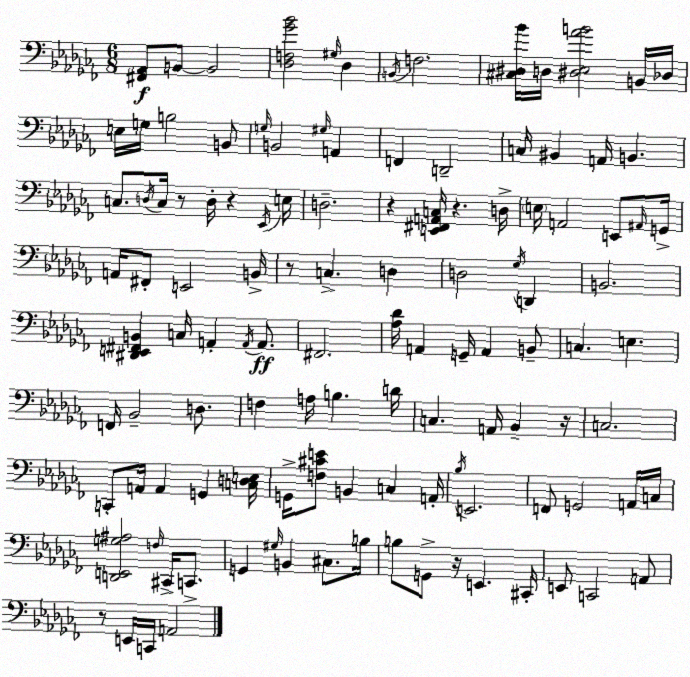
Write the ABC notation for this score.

X:1
T:
M:6/8
L:1/8
K:Abm clef=bass
!f![^F,,A,,] =B,,- =B,,4 | [D,=F,GB]4 {^G,/2} D,2 | {/=B,,/2} =F,6 | [^C,^D,B]/2 =D,/2 [^D,E,A=B]4 =B,,/2 _D,/2 |
=E,/2 =G,/2 =B,4 =B,, | {=G,/2} =B,,4 {^G,/2} =A,,2 | =F,,2 !tenuto!=D,,4 | =C,/2 ^B,,2 =A,,/2 =B,,3 |
=C,3/2 {/=D,/2} =C,/2 z .=D,/2 z2 {/E,,/2} =E,/2 | !tenuto!=D,6 | z2 [=E,,^F,,=A,,=C,]/2 z3 !accent!=D,/2 | =E,/2 =A,,4 =E,, {^A,,/2} !accent!=G,,/2 |
=A,,/2 .^F,, =E,,4 !accent!=B,,/2 | z !accent!=C,3 =D,2 | =D,4 {/G,/2} =D,,2 | =B,,6 |
[^D,,=E,,^F,,=B,,]2 =C,/2 .=A,,2 {/=A,,/2} !ff!=A,,3/2 | ^F,,6 | [A,D]/2 =A,,2 !tenuto!=G,,/2 =A,,2 !tenuto!=B,, | =C,3 =E,3 |
=F,,/2 !tenuto!B,,4 =D,3/2 | =F,2 =A,/2 =B,3 =D/2 | =C,3 =A,,/2 !tenuto!B,,2 z/2 | =C,6 |
.=C,, =A,,/2 =A,,2 =G,,2 [=C,=D,=E,]/2 | !accent!=G,,/2 [=F,^C=E] =B,,2 =C,2 .=A,,/2 | {/B,/2} =E,,6 | =F,, =G,,4 =A,,/2 =C,/2 |
[=D,,=E,,=G,^A,]4 {=F,/2} !accent!^C,,/2 !accent!=C,,3/2 | =G,,2 {^G,/2} =B,,2 ^C,3/2 =B,/2 | =B, !accent!=G,, z/2 =E,,3 .^C,,/2 | =E,, =C,,4 =A,, |
z =E,,/2 =C,,/2 =A,,4 |]